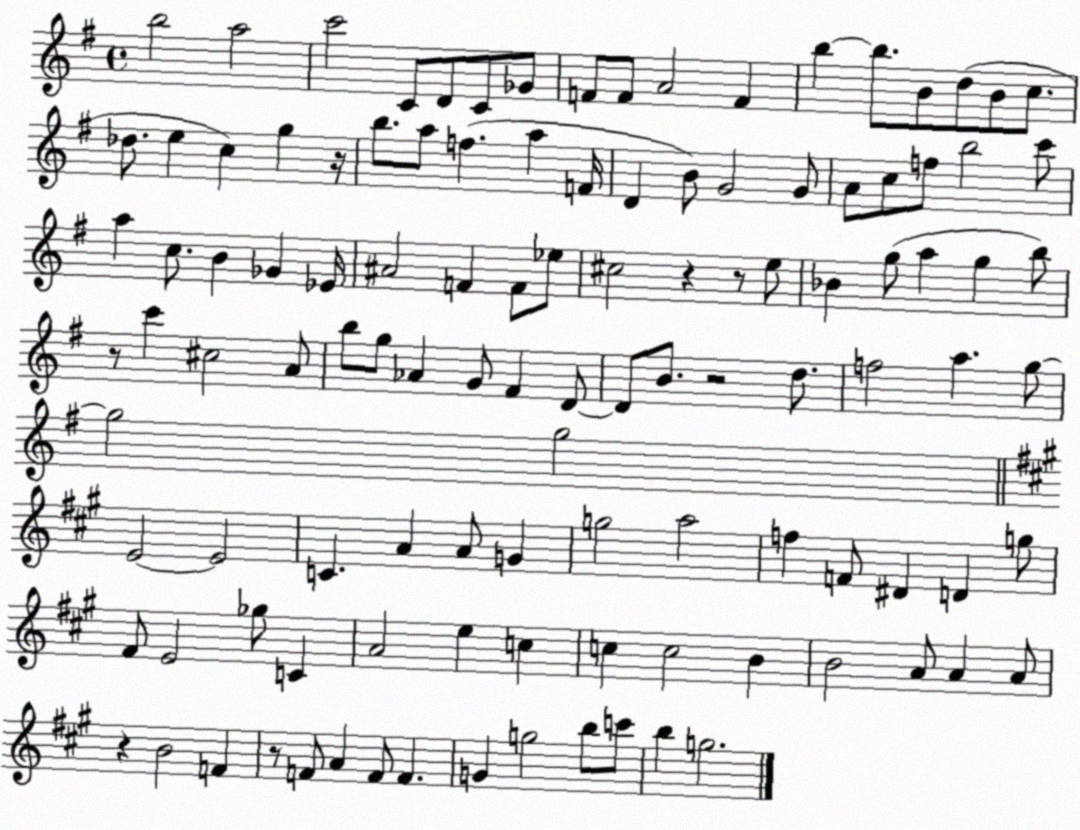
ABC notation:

X:1
T:
M:C
L:1/8
K:G
b4 a4 | c'4 C D C _G | =F =F A4 =F2 | b2- b3/2 B (d B c3/2 |
_d3/2 e2 c2) g2 z/2 | b3/2 a (=f3 a2 =F/2 | D2 B) G4 G | A c =f b4 c' |
a2 c3/2 B2 _G2 _E/2 | ^A4 =F2 =F _e | ^c4 z2 z e | _B2 (g a2 g2 =b) |
z c'2 ^c4 A | b g _A2 G F2 D- | D B3/2 z4 d3/2 | =f4 a3 g- |
g4 g4 ||
K:A
E4- E4 | =C3 A2 A =G2 | =g4 a4 | =f2 =F ^D2 =D2 =g |
F E4 _g =C2 | A4 e2 =c2 | =c2 =c4 B2 | B4 A A2 A |
z2 B4 =F2 | z =F A2 =F =F3 | =G2 =g4 b =c' | b2 =g6 |]